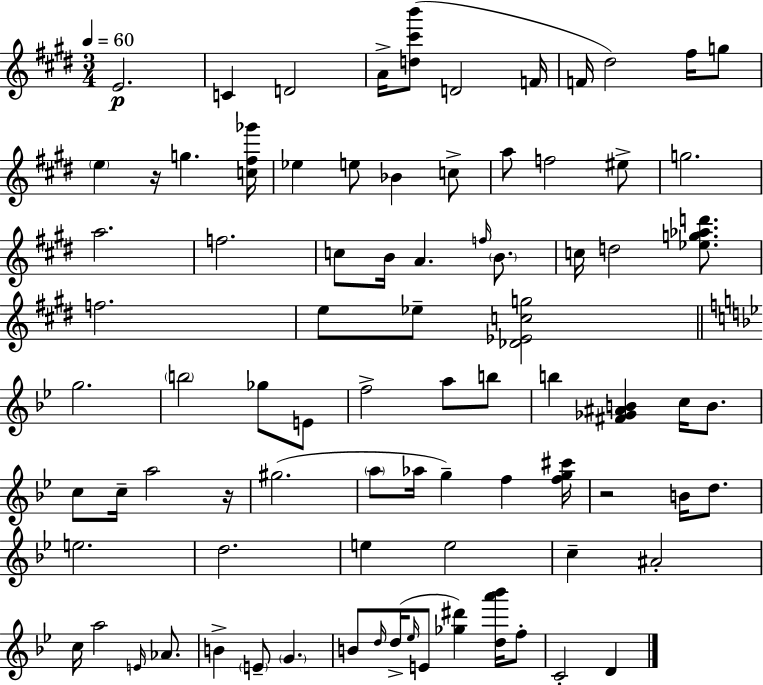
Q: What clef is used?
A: treble